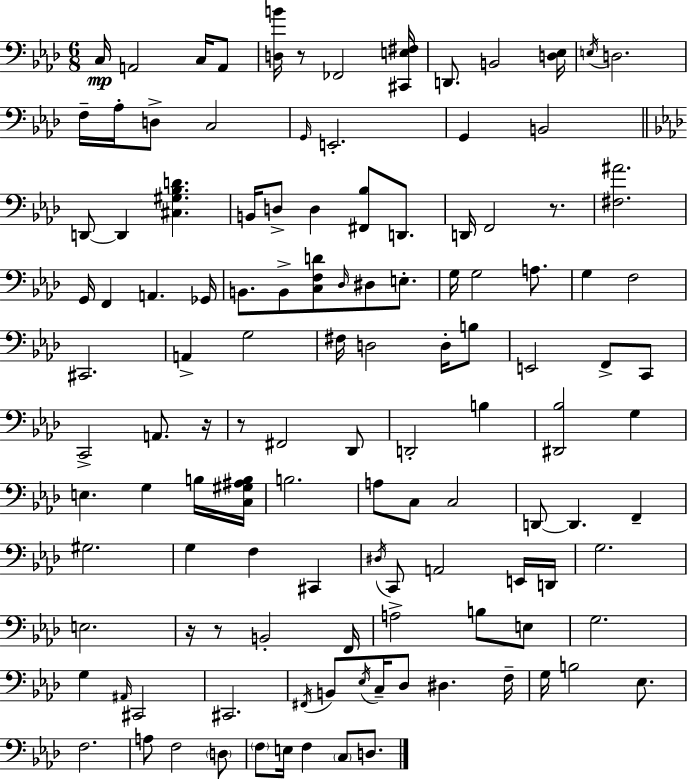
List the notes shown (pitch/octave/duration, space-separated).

C3/s A2/h C3/s A2/e [D3,B4]/s R/e Fb2/h [C#2,E3,F#3]/s D2/e. B2/h [D3,Eb3]/s {E3/s} D3/h. F3/s Ab3/s D3/e C3/h {G2/s} E2/h. G2/q B2/h D2/e D2/q [C#3,G#3,Bb3,D4]/q. B2/s D3/e D3/q [F#2,Bb3]/e D2/e. D2/s F2/h R/e. [F#3,A#4]/h. G2/s F2/q A2/q. Gb2/s B2/e. B2/e [C3,F3,D4]/e {Db3/s} D#3/e E3/e. G3/s G3/h A3/e. G3/q F3/h C#2/h. A2/q G3/h F#3/s D3/h D3/s B3/e E2/h F2/e C2/e C2/h A2/e. R/s R/e F#2/h Db2/e D2/h B3/q [D#2,Bb3]/h G3/q E3/q. G3/q B3/s [C3,G#3,A#3,B3]/s B3/h. A3/e C3/e C3/h D2/e D2/q. F2/q G#3/h. G3/q F3/q C#2/q {D#3/s} C2/e A2/h E2/s D2/s G3/h. E3/h. R/s R/e B2/h F2/s A3/h B3/e E3/e G3/h. G3/q {A#2/s} C#2/h C#2/h. {F#2/s} B2/e {Eb3/s} C3/s Db3/e D#3/q. F3/s G3/s B3/h Eb3/e. F3/h. A3/e F3/h D3/e F3/e E3/s F3/q C3/e D3/e.